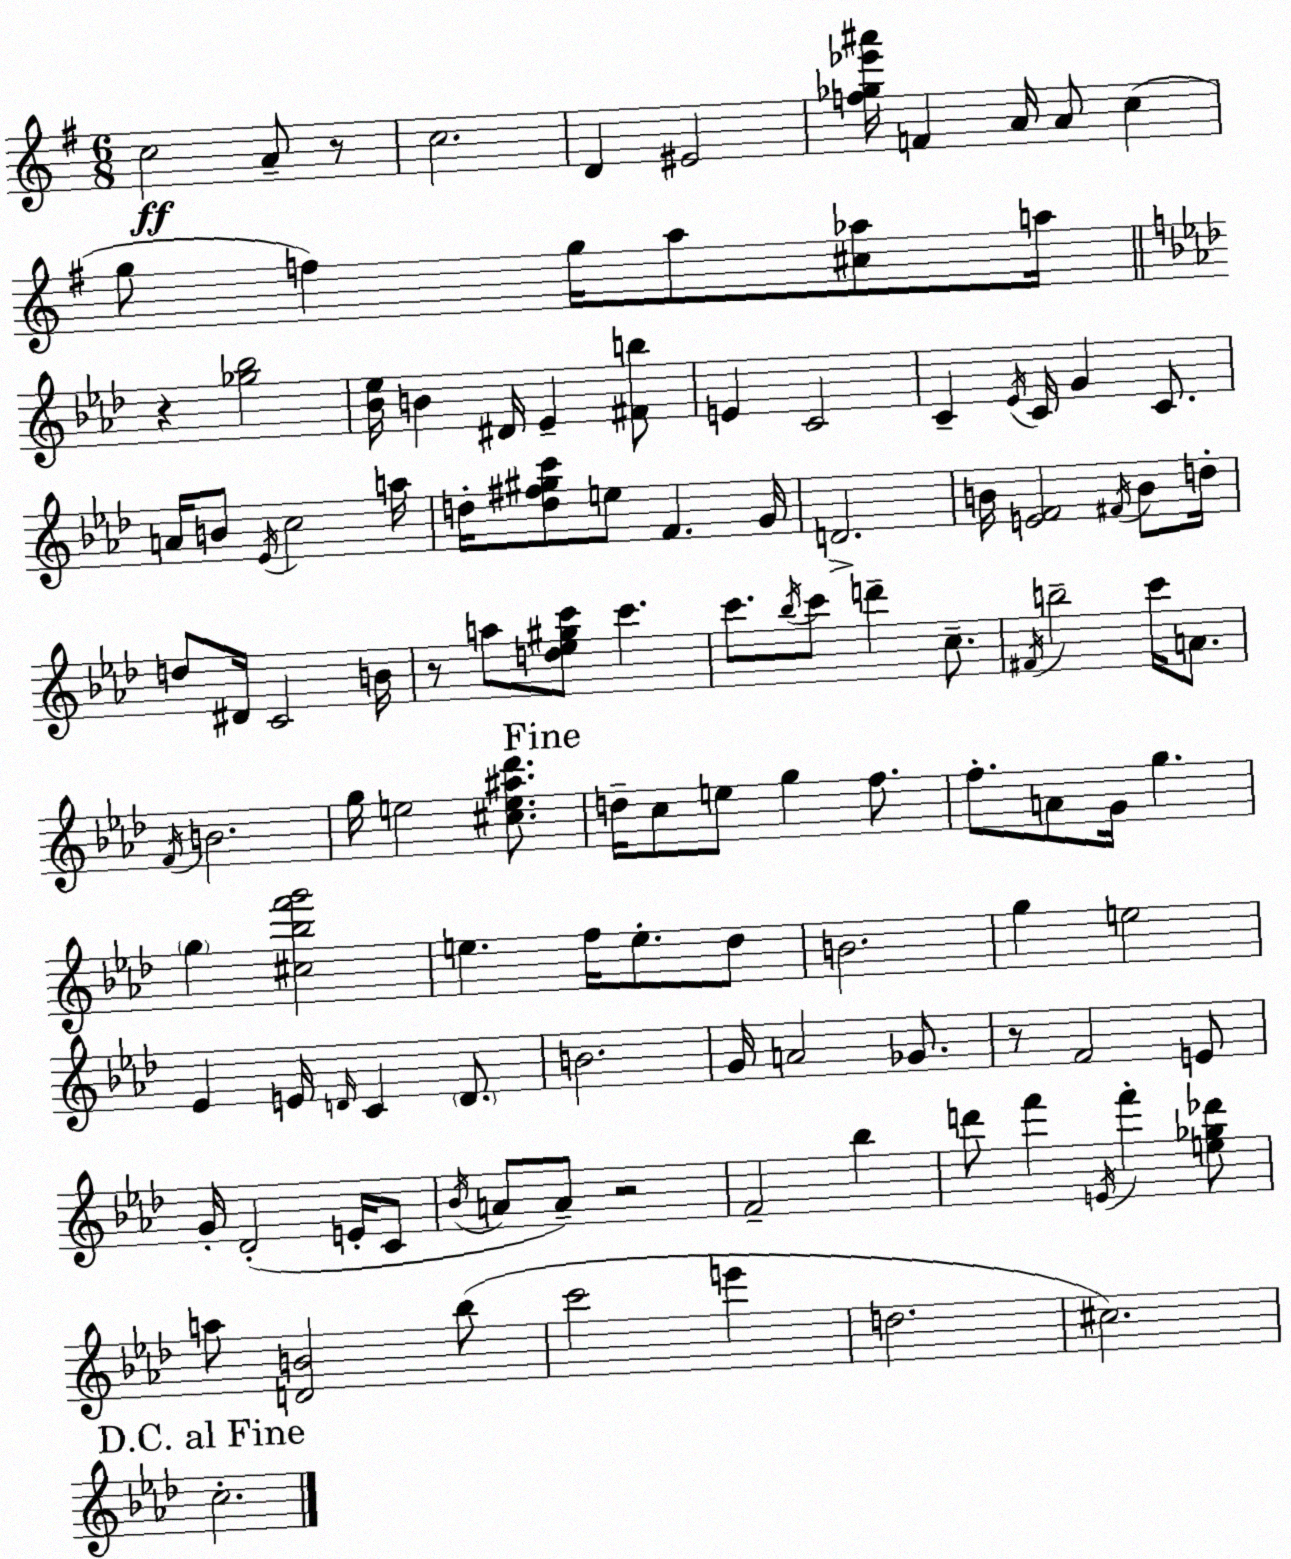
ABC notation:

X:1
T:
M:6/8
L:1/8
K:Em
!ff!c4 !tenuto!A z | c6 | D2 ^E4 | [=f_g_e'^a']/2 =F2 =A/2 =A (c2 |
g =f2) g/2 a [^c_a] =a/2 ||
K:Fm
z2 [_gb]4 | [Be]/2 =B2 ^D/2 !tenuto!E2 [^F=b] | =E2 C4 | !tenuto!C2 {/E/2} C/2 G2 C3/2 |
=A/2 =B {/E/2} c4 =a/2 | .=d/2 [=d^f^gc'] =e =F3 =G/2 | !accent!=D6 | =B/2 [=EF]4 {/^F/2} =B .=d/2 |
=d ^D/2 C4 =B/2 | z =a [=de^gc'] c'3 | c'3/2 {/b/2} c' !tenuto!=d'2 !tenuto!c3/2 | {/^F/2} !tenuto!=b4 c'/2 =A3/2 |
{/F/2} =B6 | g/2 =e4 [^c=e^ad']3/2 "^Fine"| !tenuto!=d/2 c =e g2 f3/2 | .f3/2 =A G/2 g3 |
g2 [^cbf'g']4 | =e3 f/2 .=e3/2 d | =B6 | g2 =e4 |
E2 =E/2 {=D/2} C2 =D3/2 | =B6 | G/2 =A4 _G3/2 | z F4 =E |
.G/2 (.D4 .=E/2 C | {/B/2} =A !tenuto!=A) z4 | !tenuto!F4 b2 | =d' f'2 {/=E/2} .f'2 [=e_g_d'] |
=a [=D=B]4 (_b | c'4 =e'2 | =d6 | ^c6) |
.c6 "^D.C. al Fine"|]